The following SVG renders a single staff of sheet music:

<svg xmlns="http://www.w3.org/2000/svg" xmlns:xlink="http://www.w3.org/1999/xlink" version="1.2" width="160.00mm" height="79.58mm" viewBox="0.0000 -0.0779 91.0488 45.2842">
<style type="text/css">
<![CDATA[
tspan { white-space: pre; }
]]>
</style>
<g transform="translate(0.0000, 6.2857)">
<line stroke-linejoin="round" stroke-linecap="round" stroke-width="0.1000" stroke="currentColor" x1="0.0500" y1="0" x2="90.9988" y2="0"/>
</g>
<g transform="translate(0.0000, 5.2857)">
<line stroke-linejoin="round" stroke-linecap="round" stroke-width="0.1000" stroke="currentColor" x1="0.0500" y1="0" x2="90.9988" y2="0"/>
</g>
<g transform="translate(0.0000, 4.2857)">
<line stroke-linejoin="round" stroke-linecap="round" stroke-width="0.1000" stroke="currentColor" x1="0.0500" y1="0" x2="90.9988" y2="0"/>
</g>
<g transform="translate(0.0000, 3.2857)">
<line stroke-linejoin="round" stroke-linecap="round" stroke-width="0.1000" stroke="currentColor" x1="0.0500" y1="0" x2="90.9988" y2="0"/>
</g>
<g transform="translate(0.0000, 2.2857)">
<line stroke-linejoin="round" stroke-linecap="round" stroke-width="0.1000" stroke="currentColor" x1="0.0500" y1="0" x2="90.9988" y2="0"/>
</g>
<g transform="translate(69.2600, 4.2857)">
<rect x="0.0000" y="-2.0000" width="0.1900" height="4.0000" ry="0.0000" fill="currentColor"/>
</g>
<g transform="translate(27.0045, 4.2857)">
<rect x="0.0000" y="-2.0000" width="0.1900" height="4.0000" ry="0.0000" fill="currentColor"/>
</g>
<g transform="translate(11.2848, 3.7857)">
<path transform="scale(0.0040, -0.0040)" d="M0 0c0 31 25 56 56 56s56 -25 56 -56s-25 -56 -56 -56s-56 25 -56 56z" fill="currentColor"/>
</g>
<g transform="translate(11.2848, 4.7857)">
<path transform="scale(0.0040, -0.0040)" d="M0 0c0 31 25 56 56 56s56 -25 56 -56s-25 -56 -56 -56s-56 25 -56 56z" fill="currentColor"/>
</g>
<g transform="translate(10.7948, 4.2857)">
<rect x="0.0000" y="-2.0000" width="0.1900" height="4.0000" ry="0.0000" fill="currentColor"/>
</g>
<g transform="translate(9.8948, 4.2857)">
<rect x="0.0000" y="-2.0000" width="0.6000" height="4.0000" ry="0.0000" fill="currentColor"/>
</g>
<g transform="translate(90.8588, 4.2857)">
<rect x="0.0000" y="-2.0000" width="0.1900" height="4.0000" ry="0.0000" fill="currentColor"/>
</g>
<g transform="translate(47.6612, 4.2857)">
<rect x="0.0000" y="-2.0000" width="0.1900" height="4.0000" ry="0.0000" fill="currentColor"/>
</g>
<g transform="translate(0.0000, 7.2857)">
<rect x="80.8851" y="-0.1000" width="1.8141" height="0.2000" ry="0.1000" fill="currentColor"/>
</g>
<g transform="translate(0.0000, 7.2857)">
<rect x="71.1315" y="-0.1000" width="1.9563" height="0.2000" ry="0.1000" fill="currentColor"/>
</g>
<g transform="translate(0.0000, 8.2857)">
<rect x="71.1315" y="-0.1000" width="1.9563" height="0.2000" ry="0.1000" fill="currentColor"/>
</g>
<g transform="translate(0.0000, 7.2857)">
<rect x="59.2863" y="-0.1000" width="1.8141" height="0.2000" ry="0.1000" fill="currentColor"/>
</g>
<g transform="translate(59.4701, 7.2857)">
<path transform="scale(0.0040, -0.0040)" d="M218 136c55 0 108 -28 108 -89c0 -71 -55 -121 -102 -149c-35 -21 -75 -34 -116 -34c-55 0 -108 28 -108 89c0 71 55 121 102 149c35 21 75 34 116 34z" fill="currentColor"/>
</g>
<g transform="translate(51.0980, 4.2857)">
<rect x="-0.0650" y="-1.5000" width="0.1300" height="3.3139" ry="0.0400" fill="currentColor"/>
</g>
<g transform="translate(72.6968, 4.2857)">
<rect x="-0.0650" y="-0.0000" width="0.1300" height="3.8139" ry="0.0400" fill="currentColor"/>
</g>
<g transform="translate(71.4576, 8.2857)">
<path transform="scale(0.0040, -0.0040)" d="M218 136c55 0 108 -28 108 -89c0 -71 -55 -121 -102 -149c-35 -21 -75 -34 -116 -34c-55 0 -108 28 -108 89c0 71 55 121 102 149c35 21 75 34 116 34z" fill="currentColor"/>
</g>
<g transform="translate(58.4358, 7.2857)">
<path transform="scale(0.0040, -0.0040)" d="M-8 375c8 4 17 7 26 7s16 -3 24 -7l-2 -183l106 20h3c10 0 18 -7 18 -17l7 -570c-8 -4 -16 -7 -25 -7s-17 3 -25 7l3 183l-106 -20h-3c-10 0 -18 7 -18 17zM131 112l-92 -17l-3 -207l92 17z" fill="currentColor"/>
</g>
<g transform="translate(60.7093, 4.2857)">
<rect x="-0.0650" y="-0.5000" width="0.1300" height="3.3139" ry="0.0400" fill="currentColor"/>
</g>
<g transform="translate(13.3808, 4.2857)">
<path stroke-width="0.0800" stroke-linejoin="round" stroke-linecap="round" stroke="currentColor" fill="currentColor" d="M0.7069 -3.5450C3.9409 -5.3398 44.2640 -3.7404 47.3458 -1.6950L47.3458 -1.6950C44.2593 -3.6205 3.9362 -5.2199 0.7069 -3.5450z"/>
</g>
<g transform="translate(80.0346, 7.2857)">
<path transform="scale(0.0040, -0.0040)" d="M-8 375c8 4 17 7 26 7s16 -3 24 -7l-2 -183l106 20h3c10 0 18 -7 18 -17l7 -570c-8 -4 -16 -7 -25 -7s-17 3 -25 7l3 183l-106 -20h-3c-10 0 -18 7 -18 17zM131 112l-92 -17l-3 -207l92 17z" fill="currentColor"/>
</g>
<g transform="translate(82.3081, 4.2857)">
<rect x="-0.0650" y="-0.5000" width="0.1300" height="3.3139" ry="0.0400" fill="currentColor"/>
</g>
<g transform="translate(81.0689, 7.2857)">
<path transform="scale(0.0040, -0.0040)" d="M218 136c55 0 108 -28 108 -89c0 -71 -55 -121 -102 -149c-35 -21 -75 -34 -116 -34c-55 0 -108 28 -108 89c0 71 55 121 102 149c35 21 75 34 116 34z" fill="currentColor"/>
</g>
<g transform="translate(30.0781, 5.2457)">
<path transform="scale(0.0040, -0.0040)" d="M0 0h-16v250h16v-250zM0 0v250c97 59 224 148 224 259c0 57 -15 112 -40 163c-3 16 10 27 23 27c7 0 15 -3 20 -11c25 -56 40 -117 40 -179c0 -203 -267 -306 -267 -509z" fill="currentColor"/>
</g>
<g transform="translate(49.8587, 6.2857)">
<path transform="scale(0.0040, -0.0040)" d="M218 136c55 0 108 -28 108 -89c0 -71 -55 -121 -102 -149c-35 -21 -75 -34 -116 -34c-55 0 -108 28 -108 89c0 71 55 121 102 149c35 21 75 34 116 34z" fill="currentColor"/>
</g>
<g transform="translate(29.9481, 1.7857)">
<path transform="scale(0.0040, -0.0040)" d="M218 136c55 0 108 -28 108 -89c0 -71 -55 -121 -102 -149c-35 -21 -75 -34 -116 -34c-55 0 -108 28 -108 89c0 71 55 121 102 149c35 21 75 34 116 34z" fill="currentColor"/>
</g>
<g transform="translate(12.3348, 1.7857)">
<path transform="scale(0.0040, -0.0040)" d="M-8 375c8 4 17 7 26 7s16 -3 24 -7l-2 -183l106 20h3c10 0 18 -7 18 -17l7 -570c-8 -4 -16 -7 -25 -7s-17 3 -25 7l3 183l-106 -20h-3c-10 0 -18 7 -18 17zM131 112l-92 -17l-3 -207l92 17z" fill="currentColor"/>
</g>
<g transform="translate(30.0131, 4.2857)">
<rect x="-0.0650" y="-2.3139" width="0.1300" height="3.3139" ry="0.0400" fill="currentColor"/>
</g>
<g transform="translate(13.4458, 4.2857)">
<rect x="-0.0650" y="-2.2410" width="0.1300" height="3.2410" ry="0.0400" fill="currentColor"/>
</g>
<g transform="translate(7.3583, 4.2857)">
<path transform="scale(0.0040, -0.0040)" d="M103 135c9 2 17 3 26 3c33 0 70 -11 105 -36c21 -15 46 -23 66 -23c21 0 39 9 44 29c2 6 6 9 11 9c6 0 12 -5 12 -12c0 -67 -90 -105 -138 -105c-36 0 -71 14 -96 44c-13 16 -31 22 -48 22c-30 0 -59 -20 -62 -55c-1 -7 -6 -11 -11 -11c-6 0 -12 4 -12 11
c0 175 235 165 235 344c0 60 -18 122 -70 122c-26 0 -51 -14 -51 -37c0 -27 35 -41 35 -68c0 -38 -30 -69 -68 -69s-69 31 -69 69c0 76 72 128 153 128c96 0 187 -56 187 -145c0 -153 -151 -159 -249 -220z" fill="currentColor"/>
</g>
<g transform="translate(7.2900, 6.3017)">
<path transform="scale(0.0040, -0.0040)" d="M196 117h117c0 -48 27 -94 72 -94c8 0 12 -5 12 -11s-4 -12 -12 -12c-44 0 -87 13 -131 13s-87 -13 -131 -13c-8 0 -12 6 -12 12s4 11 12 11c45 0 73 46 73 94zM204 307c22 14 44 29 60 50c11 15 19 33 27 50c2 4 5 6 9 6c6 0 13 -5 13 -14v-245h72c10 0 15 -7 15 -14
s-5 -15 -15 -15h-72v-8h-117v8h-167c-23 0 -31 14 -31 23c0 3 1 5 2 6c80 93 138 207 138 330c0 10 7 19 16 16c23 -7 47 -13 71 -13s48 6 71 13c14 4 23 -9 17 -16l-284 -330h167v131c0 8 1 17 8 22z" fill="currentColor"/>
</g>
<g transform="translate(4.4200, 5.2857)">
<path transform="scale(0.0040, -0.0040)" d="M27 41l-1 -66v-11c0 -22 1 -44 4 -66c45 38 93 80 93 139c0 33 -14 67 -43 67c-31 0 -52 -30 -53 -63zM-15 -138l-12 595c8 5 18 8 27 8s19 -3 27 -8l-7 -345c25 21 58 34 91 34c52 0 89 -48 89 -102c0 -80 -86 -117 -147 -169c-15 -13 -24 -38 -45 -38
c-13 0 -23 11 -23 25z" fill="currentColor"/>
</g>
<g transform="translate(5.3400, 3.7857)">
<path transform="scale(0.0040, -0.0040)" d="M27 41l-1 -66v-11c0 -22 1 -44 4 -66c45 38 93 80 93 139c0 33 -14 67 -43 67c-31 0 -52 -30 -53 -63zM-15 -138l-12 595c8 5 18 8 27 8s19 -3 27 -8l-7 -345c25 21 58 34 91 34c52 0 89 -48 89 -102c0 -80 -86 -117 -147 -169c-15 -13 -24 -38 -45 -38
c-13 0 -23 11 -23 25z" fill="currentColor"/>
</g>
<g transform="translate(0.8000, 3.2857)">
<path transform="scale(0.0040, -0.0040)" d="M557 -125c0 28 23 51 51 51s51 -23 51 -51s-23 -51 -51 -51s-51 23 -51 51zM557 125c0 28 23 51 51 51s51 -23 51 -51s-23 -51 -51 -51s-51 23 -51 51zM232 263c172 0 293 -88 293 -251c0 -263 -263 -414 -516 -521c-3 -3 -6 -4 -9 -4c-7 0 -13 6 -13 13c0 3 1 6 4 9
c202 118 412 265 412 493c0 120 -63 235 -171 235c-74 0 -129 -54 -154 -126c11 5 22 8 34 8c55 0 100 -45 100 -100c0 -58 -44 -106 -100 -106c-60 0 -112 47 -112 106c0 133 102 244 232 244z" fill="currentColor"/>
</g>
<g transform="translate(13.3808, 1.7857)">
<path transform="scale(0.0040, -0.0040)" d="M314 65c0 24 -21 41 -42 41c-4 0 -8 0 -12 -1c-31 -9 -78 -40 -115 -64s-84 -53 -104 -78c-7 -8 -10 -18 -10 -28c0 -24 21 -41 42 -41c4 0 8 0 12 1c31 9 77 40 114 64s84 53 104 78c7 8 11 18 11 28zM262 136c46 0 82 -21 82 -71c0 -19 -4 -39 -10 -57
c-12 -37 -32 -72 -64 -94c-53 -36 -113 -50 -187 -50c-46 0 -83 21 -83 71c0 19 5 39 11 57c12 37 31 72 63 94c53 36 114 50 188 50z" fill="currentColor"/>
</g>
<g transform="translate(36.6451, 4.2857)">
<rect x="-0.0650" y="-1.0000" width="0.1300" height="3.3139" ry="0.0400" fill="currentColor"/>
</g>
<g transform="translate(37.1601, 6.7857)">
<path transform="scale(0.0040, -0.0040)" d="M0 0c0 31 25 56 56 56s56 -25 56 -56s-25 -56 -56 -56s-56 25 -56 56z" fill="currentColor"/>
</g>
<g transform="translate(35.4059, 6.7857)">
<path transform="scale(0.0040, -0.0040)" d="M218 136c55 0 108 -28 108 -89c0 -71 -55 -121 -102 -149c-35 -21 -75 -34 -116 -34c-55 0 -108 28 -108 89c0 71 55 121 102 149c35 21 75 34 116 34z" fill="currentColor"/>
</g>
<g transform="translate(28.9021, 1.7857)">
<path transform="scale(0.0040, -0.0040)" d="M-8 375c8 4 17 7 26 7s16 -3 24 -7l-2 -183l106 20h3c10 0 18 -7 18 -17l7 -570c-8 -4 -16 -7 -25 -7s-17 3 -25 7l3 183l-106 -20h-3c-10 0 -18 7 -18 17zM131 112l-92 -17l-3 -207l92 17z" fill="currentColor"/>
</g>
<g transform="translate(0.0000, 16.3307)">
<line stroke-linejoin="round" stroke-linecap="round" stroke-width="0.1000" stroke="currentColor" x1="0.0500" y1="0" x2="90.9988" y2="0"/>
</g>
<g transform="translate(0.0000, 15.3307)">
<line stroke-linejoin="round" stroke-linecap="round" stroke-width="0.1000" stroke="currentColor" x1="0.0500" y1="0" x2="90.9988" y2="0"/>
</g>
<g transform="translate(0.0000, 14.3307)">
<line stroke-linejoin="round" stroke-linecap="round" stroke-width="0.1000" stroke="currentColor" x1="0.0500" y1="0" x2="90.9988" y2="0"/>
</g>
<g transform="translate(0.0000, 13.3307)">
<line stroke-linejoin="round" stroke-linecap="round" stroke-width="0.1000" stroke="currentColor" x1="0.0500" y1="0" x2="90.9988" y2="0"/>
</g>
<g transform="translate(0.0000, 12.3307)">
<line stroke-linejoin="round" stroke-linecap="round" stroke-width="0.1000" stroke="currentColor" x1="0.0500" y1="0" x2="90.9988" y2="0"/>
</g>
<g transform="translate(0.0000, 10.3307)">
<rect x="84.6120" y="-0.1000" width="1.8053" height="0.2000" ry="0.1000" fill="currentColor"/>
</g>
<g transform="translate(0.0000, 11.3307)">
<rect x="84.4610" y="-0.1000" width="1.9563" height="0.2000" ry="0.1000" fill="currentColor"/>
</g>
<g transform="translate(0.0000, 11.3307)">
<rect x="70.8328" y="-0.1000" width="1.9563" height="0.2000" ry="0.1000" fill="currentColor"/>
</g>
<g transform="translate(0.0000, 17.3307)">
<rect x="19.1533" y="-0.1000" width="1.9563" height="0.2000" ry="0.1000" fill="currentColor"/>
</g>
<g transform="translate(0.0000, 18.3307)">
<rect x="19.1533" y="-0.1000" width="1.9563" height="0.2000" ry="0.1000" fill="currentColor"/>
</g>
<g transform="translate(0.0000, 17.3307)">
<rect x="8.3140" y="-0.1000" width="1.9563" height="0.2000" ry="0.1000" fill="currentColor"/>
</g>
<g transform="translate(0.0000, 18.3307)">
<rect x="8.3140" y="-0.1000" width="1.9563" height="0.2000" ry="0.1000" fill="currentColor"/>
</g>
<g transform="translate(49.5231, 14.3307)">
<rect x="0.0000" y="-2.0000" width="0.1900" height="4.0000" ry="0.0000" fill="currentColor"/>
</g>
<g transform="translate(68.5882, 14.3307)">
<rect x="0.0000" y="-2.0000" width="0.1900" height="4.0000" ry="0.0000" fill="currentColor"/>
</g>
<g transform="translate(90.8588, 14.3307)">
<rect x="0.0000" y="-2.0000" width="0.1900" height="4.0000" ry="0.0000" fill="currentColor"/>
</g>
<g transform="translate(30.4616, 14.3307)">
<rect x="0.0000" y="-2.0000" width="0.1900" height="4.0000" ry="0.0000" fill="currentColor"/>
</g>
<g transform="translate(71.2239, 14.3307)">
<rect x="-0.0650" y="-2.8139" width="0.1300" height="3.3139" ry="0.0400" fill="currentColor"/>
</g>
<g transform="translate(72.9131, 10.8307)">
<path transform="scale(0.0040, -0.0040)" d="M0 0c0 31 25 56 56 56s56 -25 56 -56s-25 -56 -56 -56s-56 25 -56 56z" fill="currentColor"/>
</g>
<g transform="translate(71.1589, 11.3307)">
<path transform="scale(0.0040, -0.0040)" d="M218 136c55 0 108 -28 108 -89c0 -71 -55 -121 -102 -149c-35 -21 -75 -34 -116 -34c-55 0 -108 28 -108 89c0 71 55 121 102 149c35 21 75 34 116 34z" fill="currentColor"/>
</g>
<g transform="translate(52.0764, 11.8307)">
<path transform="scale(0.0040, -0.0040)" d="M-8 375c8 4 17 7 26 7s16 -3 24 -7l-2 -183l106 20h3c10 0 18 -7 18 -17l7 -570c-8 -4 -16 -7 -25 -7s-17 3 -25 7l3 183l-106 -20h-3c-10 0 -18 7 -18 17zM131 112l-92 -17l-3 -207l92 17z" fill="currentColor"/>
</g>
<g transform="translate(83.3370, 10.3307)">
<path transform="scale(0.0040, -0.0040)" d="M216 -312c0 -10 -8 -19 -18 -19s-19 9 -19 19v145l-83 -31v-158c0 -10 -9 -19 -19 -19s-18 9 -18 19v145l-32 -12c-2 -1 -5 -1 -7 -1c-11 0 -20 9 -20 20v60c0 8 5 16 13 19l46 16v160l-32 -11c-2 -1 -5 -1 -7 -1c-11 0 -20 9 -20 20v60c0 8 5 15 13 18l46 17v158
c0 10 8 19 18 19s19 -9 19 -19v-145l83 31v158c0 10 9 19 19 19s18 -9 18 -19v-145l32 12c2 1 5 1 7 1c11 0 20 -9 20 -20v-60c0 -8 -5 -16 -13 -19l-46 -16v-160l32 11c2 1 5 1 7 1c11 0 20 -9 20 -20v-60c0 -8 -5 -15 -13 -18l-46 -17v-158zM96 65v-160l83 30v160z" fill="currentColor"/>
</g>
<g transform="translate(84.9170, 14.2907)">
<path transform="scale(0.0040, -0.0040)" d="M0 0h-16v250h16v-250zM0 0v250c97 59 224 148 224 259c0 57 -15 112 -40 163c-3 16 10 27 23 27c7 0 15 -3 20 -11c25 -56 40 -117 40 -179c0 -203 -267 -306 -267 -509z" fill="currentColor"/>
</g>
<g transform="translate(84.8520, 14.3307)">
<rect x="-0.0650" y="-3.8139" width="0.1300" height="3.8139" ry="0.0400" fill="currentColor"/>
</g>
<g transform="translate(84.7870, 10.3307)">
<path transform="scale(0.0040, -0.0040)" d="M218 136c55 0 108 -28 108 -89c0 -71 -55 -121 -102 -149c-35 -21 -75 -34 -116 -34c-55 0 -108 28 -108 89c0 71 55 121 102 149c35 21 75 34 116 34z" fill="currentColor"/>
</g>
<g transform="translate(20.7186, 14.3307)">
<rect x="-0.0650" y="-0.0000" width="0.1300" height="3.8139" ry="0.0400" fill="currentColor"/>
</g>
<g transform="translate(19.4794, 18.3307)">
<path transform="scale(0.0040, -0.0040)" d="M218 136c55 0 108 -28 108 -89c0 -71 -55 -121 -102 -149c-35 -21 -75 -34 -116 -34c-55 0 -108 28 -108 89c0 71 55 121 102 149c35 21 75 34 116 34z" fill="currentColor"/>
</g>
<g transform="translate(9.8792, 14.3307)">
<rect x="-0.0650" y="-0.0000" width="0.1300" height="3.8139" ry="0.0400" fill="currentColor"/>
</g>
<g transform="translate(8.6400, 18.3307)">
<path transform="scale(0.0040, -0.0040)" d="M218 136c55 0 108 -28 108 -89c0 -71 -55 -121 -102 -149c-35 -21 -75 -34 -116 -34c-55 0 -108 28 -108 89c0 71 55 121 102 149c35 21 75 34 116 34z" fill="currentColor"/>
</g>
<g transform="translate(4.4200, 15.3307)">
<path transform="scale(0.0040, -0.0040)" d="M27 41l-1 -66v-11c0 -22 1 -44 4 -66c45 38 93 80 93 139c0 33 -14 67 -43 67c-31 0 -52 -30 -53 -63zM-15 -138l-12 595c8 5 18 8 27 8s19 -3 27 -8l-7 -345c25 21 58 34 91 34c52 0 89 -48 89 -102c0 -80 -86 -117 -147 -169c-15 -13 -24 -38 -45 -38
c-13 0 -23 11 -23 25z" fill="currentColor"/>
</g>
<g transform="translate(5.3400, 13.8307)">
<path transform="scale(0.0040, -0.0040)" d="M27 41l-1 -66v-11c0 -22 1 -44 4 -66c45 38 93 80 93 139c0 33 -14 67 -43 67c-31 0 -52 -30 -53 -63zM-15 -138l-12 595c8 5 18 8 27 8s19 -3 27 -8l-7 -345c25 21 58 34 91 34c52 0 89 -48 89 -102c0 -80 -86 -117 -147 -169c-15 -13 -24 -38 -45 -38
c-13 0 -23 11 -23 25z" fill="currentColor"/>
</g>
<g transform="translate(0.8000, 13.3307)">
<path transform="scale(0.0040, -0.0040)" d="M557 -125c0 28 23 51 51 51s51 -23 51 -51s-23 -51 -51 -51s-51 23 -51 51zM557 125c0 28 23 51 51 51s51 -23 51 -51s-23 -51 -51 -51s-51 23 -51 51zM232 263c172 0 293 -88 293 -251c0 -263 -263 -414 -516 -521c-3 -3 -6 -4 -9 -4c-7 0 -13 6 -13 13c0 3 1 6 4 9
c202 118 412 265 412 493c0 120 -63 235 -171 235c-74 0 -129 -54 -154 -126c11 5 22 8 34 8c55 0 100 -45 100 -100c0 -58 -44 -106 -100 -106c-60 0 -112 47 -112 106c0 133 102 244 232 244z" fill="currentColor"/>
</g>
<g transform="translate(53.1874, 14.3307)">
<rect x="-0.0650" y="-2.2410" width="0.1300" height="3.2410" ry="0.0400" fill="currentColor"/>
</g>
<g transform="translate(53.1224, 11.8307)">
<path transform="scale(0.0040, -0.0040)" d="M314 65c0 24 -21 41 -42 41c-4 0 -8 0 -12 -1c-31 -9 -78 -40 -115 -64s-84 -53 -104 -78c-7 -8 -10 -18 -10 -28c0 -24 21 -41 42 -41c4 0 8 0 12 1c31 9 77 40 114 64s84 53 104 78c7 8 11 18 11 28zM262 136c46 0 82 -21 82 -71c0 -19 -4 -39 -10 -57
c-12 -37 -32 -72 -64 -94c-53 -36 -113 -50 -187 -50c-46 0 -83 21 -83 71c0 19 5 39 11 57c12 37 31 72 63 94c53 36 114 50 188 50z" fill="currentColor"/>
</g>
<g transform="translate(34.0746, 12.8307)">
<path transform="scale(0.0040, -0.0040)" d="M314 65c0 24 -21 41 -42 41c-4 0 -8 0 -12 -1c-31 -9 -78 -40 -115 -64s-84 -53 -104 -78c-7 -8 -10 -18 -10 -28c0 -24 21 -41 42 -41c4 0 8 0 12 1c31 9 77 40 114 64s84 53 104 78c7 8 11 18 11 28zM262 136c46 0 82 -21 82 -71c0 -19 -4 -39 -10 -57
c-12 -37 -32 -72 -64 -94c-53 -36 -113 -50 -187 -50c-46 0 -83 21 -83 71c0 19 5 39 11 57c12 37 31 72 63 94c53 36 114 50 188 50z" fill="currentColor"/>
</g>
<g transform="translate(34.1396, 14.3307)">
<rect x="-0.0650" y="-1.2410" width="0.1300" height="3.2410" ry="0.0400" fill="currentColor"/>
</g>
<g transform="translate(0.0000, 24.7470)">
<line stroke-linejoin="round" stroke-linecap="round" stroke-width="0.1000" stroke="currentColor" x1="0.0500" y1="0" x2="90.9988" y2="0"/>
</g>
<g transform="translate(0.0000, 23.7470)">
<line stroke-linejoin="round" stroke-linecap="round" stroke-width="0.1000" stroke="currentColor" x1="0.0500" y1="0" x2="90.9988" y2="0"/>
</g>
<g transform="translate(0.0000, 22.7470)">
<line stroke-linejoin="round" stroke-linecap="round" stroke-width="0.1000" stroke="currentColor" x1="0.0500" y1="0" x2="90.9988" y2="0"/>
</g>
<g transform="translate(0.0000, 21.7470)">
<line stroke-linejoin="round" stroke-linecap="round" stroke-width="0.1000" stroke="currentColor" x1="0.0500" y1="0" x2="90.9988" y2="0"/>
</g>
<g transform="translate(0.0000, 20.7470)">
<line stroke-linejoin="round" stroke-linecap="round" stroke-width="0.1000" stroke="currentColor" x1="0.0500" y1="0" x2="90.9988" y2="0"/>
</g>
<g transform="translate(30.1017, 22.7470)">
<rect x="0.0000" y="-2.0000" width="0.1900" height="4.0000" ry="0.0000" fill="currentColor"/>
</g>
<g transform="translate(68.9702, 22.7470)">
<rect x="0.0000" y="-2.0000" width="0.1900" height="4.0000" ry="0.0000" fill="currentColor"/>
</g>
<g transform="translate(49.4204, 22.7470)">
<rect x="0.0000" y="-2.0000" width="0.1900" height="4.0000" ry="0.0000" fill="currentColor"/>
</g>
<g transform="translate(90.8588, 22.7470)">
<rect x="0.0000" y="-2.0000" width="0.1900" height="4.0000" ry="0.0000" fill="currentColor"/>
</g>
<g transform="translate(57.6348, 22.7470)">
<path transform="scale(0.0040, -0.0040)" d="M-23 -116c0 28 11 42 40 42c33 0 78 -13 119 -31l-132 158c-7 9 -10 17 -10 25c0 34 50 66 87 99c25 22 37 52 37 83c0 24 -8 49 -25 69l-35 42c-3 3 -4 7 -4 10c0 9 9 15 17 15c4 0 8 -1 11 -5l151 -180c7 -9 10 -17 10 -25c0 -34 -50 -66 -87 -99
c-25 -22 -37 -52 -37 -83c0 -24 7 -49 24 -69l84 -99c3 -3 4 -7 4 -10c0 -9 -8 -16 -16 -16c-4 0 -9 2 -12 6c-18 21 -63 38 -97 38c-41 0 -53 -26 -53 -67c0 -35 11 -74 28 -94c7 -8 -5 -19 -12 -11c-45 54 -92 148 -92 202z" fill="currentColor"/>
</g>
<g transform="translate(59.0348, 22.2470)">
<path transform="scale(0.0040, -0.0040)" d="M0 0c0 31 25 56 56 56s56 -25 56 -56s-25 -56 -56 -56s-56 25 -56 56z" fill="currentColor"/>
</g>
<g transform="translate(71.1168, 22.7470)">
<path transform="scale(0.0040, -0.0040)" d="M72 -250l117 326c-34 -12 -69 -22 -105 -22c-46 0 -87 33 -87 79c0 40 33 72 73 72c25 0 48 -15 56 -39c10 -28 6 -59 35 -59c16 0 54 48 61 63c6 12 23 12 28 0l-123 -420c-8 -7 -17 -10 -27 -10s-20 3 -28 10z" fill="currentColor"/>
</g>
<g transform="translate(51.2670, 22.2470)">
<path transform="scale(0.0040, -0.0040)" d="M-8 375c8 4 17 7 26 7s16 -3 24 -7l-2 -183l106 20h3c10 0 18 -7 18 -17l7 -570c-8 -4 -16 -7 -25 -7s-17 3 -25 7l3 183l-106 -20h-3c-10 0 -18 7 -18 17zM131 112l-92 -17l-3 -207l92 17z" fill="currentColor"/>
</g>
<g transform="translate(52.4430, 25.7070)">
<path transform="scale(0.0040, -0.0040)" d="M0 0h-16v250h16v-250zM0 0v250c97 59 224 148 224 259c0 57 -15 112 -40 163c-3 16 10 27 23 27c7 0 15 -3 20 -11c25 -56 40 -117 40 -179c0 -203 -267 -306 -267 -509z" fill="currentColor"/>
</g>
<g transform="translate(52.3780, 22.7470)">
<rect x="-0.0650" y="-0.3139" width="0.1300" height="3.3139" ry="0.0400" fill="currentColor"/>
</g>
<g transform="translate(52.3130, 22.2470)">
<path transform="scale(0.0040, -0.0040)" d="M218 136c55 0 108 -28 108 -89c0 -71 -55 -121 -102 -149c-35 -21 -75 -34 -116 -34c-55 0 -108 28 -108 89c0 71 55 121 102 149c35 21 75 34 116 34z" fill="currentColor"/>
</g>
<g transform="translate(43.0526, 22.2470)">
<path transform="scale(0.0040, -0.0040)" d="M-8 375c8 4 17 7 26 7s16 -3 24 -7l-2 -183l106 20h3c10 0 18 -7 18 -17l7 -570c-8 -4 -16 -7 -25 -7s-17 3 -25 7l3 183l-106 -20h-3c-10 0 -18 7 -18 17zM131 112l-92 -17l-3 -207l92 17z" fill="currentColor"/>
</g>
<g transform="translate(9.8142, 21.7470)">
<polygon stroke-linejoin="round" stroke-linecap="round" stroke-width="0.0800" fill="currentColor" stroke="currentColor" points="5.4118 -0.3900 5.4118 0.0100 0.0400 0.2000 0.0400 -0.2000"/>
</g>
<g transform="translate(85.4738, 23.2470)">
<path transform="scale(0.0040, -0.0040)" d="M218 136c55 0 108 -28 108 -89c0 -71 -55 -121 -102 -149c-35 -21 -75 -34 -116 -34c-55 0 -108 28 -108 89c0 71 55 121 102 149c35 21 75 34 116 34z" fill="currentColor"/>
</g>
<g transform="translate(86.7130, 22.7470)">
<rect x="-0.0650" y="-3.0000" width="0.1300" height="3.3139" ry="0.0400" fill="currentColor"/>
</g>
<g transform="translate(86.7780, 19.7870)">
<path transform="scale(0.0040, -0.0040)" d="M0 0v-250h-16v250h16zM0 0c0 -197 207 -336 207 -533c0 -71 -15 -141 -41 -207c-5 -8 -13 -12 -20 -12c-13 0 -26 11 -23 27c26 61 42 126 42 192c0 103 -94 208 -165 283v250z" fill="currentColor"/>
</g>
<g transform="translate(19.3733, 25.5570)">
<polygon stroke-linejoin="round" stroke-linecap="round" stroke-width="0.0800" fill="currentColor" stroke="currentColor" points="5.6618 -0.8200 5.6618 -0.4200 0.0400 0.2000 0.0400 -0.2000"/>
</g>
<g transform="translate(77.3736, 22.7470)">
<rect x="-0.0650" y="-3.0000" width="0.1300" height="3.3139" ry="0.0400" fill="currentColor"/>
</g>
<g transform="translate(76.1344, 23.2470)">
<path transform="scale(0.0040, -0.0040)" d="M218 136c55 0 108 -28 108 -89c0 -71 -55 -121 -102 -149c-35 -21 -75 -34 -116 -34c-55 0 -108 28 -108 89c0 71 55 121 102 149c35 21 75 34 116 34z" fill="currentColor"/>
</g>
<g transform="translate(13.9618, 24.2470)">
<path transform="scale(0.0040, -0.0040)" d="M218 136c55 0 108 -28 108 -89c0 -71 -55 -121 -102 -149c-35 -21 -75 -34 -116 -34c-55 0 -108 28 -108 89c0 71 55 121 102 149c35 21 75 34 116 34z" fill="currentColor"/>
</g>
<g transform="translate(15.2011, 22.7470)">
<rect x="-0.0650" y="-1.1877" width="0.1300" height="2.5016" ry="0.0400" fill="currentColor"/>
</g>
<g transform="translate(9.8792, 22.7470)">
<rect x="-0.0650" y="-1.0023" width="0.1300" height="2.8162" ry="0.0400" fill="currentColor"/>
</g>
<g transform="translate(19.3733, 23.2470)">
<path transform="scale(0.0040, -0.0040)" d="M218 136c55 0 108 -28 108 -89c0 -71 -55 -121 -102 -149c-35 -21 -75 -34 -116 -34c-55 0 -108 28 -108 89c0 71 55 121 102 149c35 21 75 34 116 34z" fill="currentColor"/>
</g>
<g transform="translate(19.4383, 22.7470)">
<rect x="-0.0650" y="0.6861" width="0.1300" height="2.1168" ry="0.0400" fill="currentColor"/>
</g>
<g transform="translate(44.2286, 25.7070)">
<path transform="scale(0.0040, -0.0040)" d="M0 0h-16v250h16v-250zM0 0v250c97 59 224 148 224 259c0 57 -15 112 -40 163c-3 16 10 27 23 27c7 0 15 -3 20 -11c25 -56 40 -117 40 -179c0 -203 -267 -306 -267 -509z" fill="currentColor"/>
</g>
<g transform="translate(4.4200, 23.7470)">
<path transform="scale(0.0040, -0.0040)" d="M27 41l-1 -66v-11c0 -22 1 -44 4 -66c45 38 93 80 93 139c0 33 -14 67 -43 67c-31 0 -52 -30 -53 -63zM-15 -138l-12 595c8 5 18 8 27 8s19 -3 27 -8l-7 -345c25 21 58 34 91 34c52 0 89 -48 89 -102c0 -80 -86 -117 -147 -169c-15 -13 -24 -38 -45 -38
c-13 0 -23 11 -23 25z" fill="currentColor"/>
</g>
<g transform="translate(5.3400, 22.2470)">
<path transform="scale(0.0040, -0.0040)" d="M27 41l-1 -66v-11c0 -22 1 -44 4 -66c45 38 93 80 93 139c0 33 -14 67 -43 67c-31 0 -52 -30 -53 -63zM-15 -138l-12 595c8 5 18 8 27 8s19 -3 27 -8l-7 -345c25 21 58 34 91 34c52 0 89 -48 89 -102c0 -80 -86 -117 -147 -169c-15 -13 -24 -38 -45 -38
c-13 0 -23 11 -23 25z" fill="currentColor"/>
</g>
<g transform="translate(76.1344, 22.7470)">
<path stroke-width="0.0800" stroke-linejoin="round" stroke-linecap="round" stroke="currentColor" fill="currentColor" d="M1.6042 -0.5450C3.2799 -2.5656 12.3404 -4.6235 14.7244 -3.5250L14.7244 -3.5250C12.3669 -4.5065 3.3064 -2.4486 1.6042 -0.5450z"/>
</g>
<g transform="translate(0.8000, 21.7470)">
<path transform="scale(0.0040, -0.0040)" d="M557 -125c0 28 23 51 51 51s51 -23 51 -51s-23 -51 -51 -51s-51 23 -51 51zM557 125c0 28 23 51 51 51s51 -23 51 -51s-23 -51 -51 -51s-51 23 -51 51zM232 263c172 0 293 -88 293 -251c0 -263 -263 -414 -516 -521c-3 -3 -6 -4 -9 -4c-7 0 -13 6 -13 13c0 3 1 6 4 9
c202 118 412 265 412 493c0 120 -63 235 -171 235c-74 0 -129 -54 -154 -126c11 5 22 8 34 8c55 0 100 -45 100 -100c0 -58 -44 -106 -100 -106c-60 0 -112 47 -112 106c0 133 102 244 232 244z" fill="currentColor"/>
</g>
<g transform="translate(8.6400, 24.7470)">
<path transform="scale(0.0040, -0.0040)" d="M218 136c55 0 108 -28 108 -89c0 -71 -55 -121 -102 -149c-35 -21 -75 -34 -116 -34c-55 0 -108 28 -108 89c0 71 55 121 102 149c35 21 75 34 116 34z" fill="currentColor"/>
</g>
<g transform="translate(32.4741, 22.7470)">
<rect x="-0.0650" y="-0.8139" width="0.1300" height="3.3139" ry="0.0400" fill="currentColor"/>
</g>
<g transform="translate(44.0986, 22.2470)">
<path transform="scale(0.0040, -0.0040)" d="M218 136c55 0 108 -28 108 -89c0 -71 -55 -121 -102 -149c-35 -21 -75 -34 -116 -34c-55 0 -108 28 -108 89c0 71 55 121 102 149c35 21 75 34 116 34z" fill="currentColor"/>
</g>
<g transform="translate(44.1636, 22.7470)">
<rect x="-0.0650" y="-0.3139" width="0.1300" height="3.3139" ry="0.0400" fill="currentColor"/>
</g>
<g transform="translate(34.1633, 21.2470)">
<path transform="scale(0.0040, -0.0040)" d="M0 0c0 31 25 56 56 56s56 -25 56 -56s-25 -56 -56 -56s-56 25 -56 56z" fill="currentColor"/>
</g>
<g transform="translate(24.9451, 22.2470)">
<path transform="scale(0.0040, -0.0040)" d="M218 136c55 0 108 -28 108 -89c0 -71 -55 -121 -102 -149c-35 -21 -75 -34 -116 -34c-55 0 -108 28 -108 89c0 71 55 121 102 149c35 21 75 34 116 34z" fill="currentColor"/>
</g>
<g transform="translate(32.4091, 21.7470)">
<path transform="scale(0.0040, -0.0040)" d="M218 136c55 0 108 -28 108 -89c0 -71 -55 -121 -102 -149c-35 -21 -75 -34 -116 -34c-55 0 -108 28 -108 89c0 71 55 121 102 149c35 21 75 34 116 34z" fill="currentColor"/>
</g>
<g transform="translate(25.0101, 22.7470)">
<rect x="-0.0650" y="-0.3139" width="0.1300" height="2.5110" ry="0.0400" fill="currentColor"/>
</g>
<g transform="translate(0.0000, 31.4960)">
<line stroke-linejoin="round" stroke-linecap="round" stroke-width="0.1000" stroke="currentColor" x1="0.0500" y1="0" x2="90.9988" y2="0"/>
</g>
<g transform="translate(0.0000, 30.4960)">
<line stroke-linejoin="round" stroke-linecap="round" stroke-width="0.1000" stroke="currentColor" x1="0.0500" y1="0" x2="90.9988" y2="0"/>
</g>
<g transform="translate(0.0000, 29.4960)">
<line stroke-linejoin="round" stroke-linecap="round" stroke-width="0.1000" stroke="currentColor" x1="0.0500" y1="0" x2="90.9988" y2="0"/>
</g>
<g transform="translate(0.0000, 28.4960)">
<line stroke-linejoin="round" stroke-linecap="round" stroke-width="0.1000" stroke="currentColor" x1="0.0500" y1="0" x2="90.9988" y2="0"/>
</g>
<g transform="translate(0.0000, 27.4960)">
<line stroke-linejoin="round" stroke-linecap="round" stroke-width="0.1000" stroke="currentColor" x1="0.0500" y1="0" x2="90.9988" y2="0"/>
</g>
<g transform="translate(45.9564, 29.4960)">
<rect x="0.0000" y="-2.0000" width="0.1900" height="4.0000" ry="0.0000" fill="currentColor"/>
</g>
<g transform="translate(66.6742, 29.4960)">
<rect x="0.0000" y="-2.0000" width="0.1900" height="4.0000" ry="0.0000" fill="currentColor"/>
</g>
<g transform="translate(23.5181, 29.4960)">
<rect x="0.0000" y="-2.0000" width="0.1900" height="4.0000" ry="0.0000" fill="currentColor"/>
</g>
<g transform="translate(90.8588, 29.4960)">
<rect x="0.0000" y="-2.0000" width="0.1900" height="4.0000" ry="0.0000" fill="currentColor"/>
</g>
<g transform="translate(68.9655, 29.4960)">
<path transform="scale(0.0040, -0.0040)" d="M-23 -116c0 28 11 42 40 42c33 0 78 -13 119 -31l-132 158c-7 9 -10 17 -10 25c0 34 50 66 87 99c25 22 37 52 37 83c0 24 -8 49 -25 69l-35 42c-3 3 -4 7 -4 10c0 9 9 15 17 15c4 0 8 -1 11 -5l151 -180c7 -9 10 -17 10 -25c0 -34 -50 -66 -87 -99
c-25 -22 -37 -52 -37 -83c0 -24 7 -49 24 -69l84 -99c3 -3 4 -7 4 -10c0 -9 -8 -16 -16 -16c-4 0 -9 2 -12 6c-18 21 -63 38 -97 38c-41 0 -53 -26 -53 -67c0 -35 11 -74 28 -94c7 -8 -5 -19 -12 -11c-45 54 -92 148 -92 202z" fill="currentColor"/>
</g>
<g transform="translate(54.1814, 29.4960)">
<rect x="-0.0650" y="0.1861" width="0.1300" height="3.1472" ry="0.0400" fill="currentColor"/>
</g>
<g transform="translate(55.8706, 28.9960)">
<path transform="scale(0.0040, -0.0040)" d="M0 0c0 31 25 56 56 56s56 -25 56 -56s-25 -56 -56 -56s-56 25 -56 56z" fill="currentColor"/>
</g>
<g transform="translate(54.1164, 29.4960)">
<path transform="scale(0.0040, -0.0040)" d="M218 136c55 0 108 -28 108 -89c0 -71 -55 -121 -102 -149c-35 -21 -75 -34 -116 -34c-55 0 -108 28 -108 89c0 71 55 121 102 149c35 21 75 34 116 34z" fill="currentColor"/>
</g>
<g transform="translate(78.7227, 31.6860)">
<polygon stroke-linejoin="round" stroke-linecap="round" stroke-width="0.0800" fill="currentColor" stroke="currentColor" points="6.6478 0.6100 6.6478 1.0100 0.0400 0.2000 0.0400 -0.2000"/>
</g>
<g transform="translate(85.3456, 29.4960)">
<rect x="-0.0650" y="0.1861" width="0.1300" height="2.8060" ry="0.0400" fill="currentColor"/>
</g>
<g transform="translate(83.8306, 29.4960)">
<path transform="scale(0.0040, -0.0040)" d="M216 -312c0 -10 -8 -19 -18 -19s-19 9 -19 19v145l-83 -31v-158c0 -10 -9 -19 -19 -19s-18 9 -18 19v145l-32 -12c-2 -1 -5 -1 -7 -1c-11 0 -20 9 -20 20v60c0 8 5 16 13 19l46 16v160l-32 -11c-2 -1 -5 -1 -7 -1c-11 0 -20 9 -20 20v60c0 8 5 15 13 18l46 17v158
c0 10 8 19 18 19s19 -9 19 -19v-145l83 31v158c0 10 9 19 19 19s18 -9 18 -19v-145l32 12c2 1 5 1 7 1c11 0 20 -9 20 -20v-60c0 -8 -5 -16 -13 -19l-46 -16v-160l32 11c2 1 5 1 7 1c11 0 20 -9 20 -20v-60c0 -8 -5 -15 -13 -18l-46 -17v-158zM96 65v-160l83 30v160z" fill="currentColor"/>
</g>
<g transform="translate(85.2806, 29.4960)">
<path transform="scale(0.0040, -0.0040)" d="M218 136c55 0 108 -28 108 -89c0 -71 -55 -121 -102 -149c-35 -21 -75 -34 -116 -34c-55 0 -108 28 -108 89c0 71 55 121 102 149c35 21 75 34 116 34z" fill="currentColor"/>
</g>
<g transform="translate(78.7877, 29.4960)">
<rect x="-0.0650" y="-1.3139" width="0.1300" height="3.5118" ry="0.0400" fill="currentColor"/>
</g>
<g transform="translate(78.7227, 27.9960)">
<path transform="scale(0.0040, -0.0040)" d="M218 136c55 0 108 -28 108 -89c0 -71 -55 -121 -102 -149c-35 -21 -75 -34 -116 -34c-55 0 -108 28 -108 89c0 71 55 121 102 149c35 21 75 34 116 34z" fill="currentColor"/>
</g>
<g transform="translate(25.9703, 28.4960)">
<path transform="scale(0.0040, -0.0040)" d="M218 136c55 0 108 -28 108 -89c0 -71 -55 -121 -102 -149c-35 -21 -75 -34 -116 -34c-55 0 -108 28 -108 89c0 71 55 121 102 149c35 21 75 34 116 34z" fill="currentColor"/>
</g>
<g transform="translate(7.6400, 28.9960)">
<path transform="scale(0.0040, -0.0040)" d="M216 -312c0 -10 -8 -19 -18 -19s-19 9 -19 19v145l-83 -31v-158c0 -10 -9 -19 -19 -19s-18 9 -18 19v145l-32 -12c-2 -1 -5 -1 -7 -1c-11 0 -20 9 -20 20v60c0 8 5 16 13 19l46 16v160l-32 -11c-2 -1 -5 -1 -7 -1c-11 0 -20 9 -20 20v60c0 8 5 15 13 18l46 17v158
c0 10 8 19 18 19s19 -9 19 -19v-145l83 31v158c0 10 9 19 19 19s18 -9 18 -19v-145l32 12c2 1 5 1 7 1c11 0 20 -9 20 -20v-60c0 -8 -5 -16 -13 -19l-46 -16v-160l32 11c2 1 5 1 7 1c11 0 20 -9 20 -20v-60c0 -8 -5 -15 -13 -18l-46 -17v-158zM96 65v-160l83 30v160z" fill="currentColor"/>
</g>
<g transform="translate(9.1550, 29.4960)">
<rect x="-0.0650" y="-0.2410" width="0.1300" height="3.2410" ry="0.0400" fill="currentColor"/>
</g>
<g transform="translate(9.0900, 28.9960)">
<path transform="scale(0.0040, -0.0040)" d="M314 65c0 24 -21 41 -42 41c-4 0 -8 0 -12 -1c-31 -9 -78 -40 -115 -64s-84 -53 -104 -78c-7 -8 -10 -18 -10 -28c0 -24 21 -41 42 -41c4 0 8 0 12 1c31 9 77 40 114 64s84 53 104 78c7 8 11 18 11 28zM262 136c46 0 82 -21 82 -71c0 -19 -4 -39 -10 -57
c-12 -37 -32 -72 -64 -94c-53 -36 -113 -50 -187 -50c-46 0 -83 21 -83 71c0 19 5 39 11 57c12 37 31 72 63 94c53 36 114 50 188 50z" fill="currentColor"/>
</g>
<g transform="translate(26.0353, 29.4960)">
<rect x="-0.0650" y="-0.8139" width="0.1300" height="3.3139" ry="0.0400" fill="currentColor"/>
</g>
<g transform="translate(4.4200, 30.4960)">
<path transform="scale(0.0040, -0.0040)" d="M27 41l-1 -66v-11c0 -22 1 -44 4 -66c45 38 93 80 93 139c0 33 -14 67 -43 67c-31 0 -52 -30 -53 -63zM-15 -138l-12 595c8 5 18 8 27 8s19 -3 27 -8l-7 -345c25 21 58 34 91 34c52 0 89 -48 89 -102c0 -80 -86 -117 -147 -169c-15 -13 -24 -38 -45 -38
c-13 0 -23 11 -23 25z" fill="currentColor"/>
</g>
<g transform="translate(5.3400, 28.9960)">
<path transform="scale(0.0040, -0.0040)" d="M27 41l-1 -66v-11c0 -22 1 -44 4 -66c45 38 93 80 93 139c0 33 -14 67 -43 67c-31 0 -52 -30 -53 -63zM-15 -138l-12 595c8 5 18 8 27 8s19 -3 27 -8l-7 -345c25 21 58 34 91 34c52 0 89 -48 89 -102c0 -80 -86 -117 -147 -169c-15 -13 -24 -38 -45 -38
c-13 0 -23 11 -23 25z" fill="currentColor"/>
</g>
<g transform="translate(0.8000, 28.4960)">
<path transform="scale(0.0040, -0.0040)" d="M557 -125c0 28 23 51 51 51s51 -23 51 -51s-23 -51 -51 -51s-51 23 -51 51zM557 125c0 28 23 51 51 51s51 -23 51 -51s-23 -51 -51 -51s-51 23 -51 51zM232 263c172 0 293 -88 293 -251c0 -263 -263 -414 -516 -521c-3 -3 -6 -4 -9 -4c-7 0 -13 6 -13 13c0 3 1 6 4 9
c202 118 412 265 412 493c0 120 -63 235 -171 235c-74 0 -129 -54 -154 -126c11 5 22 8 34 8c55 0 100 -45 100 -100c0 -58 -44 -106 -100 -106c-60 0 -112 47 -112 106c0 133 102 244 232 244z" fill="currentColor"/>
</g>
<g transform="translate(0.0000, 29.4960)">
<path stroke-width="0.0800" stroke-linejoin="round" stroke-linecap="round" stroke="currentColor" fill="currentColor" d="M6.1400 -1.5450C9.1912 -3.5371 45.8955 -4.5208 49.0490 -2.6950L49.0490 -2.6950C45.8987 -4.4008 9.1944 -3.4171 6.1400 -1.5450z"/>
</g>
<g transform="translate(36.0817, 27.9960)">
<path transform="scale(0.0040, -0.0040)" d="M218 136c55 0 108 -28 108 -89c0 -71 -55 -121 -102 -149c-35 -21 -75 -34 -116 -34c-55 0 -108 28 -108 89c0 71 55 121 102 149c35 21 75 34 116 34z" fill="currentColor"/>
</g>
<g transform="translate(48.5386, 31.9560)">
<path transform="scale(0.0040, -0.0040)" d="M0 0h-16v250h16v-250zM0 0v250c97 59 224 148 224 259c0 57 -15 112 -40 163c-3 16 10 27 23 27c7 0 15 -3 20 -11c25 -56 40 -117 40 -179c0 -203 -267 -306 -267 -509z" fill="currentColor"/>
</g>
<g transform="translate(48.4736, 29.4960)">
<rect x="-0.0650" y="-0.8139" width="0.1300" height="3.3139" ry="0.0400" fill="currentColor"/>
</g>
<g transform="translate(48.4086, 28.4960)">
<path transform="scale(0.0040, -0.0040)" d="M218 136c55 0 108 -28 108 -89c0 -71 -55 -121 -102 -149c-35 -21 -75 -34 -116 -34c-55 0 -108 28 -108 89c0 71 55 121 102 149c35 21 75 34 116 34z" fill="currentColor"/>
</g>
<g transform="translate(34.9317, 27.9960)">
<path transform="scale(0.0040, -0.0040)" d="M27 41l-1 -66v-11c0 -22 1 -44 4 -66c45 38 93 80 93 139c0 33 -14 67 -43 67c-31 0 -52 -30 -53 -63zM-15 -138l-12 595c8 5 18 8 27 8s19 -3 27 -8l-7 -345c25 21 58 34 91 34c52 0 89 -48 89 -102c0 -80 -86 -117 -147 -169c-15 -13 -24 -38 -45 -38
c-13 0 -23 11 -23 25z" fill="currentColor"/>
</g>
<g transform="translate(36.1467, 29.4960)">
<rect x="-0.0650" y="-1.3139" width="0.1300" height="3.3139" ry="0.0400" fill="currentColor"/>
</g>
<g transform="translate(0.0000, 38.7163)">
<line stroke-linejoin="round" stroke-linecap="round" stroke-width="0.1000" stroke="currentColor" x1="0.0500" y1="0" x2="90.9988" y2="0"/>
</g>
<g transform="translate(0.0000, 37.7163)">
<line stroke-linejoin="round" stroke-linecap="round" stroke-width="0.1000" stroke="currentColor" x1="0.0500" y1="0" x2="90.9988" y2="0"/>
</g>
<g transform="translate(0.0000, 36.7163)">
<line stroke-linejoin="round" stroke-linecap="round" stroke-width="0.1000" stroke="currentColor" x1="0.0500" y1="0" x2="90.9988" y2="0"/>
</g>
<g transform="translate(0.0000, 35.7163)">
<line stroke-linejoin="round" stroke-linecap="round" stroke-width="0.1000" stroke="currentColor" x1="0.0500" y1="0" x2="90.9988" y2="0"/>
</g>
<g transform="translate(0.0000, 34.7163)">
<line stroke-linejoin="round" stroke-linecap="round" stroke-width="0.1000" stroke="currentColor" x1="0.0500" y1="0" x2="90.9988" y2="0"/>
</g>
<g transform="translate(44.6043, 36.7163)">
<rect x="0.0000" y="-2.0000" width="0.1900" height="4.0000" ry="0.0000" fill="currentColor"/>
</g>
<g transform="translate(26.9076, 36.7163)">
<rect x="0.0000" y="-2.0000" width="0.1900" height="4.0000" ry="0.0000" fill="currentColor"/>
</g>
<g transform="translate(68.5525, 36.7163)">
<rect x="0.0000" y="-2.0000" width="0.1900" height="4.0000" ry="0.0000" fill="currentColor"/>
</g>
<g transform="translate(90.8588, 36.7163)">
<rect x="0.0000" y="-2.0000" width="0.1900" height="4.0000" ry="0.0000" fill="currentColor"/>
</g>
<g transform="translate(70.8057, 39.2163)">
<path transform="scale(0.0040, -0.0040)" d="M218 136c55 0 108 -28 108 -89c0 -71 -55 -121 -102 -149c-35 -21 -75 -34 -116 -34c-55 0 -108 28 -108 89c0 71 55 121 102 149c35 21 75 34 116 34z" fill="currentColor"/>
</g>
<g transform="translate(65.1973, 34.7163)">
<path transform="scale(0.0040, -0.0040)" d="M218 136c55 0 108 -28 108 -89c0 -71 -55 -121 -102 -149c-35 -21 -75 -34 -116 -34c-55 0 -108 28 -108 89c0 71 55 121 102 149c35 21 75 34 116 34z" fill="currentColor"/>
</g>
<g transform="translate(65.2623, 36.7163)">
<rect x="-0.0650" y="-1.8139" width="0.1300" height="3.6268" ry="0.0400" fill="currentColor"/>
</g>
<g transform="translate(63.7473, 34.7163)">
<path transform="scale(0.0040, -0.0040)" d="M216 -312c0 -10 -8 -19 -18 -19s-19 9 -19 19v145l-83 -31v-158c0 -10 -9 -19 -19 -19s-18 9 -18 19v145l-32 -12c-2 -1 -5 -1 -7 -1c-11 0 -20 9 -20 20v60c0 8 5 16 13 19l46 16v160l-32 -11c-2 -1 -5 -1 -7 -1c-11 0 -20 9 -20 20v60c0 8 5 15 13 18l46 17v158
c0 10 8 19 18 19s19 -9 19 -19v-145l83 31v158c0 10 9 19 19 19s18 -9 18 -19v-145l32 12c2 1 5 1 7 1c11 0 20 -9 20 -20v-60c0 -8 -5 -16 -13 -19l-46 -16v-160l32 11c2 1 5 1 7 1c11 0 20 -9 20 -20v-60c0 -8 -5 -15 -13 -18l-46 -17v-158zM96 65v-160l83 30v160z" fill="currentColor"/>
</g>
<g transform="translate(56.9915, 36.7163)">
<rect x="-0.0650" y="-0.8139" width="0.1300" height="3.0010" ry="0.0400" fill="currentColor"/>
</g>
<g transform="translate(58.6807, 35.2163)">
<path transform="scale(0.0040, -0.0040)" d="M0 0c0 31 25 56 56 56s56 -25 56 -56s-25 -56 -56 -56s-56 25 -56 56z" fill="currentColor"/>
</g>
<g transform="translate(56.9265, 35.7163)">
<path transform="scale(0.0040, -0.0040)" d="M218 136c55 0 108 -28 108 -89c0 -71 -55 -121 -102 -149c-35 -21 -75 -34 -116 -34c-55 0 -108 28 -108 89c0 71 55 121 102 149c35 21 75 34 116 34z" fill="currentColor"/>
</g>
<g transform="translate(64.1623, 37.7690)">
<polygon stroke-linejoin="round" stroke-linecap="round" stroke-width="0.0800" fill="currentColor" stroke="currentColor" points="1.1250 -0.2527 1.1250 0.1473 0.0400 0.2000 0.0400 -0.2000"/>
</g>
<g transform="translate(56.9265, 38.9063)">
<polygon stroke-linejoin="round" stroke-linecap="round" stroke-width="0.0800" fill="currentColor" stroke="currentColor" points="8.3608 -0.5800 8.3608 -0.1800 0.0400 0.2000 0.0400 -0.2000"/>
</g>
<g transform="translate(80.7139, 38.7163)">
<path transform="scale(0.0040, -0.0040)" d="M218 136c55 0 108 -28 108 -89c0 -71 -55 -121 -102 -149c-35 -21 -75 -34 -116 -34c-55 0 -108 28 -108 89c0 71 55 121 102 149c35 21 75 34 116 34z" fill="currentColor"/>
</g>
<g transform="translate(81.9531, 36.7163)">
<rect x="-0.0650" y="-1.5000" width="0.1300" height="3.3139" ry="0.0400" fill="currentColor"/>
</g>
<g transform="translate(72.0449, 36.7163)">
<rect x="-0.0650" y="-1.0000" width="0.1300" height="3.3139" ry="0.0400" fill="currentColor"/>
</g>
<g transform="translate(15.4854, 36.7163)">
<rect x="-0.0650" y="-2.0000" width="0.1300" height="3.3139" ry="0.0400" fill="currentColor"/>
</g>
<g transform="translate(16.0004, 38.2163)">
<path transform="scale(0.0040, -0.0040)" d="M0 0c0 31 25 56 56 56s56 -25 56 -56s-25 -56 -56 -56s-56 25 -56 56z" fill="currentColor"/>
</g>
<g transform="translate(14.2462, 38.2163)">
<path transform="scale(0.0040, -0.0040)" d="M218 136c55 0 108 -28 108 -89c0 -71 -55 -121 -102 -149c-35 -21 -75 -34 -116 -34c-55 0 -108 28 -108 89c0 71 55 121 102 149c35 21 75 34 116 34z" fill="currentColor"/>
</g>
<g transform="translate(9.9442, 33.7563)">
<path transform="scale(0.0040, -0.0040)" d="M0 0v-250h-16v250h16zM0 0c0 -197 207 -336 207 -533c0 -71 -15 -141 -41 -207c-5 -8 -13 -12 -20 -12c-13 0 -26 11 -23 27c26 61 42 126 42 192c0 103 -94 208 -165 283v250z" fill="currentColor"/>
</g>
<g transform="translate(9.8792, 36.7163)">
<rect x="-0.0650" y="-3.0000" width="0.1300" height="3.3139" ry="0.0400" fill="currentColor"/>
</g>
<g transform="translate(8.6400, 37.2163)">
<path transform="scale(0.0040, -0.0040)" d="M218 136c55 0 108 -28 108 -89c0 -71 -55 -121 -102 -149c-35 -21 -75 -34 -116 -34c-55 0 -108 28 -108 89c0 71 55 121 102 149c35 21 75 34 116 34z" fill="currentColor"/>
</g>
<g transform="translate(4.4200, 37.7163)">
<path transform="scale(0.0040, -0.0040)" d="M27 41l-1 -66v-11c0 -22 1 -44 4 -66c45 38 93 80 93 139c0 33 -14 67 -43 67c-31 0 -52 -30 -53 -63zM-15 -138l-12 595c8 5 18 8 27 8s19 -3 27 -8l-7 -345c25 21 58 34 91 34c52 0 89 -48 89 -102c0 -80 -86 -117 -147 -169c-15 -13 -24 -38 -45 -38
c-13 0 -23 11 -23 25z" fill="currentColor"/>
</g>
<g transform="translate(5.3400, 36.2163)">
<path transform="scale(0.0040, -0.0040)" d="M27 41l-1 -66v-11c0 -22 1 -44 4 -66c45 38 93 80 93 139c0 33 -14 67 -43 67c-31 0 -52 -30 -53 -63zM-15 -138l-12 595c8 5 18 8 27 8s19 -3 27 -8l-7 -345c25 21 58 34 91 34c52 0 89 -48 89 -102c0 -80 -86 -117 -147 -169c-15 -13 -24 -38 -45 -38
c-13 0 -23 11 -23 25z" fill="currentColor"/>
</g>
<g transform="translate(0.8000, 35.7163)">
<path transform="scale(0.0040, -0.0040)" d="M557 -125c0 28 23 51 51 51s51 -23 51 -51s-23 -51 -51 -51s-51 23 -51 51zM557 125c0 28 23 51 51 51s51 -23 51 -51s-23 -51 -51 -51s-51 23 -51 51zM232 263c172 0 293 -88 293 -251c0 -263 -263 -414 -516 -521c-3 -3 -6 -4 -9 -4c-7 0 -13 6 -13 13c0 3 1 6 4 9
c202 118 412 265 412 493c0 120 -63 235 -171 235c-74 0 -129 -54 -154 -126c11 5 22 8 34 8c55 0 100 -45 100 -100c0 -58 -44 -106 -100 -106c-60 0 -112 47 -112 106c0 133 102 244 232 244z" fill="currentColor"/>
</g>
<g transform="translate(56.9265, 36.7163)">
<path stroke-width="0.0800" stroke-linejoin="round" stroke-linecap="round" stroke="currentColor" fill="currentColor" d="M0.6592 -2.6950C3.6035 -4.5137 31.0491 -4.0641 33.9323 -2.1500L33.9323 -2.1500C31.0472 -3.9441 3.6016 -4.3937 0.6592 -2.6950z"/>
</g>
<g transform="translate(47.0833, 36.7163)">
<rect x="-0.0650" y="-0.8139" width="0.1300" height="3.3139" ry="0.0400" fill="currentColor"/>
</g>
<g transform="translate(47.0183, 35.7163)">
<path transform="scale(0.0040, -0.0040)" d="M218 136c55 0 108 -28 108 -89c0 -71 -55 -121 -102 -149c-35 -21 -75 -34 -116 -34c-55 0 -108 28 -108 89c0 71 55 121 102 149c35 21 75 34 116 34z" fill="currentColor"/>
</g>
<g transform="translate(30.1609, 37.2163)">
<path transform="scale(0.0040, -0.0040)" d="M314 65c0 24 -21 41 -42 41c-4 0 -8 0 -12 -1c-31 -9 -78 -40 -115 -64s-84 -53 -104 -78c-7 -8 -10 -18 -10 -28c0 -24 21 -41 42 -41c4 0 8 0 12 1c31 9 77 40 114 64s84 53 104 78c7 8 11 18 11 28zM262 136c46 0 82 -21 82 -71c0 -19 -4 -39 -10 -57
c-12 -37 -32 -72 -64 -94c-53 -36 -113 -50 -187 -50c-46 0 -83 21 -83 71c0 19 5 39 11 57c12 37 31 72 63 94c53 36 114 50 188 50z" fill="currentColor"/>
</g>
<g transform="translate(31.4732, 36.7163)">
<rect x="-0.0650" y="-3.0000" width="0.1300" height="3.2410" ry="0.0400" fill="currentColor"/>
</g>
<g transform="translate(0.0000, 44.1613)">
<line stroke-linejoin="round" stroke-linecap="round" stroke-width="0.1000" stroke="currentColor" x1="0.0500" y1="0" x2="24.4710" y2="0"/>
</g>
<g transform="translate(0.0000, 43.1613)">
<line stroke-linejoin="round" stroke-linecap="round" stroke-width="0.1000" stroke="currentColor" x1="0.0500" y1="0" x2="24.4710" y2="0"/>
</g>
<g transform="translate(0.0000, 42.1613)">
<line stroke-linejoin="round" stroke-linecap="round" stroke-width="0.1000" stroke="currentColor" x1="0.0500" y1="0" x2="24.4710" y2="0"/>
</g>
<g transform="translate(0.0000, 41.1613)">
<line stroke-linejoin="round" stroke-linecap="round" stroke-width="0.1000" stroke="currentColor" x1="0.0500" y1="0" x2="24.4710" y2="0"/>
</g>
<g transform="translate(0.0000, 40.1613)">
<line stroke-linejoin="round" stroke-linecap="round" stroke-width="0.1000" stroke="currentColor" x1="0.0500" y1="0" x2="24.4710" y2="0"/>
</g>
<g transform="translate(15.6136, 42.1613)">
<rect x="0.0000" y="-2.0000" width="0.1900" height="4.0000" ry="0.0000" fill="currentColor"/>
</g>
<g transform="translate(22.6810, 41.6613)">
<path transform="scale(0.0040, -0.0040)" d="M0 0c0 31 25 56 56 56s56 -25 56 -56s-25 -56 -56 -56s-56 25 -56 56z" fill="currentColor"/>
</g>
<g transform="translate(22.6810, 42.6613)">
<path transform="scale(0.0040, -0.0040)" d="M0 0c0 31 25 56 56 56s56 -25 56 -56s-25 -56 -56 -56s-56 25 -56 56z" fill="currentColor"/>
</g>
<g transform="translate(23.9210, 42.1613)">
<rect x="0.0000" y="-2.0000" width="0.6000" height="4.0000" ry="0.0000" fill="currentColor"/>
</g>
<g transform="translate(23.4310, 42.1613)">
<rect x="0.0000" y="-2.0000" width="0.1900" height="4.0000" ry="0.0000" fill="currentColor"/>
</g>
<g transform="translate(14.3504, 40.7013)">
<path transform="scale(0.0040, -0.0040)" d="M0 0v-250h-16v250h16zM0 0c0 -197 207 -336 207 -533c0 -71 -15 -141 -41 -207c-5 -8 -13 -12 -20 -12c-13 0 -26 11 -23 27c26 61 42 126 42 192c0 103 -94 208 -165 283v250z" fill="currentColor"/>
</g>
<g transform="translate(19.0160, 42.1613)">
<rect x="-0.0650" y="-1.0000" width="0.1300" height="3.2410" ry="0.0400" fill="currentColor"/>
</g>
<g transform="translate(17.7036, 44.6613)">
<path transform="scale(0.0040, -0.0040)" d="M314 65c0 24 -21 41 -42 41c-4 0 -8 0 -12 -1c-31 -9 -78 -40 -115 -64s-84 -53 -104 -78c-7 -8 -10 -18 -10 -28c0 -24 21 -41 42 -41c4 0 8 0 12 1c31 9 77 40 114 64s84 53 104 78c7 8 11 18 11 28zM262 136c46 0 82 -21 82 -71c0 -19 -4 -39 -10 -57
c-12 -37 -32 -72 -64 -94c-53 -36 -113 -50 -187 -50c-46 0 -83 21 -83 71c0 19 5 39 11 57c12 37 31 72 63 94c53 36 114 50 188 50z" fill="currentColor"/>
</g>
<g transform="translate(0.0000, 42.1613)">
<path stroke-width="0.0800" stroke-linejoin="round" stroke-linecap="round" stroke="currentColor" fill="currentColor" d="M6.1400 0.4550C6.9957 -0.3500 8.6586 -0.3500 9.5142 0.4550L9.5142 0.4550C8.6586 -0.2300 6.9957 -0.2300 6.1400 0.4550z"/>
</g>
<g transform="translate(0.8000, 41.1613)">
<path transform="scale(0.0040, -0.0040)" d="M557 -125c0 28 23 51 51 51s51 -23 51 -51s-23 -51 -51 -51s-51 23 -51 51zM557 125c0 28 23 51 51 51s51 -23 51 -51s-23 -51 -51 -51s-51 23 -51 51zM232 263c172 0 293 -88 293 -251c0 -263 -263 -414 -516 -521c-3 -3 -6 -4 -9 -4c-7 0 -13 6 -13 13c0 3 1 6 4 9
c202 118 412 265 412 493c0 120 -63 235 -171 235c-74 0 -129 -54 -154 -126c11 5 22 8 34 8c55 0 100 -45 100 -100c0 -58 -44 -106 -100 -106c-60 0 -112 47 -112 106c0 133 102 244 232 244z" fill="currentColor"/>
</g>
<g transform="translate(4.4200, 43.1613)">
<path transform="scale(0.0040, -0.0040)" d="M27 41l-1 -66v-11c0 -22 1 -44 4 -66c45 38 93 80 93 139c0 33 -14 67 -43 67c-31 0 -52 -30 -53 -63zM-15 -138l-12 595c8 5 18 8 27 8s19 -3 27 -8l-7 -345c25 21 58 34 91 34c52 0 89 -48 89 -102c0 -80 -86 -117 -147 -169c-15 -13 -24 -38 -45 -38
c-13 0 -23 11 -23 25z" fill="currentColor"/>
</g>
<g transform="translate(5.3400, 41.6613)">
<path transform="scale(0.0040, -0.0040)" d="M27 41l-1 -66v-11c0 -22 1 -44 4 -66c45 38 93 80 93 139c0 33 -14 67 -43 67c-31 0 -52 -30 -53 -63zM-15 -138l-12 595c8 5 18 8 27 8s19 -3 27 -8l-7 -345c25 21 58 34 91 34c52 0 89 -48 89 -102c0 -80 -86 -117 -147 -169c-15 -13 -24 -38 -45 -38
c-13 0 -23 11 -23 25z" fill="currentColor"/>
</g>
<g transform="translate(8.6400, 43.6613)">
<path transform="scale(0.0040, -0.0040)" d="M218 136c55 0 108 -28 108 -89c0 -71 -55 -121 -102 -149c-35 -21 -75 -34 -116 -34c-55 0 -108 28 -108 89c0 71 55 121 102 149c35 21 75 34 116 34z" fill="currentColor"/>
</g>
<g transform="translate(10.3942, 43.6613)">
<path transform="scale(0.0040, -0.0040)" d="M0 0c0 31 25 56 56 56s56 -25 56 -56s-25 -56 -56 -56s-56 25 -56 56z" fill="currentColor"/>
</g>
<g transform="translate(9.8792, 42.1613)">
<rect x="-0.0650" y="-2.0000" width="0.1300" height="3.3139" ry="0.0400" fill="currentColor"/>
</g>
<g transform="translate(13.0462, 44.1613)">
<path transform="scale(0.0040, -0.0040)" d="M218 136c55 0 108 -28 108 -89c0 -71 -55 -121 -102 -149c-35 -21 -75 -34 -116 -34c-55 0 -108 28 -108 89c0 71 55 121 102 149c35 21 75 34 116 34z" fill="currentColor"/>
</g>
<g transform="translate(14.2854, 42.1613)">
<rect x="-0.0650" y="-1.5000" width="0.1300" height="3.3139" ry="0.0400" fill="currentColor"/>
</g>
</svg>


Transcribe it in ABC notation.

X:1
T:
M:2/4
L:1/8
K:Bb clef=bass
|: (=B,4 | =B, F,,3 | G,,2 =E,,2) | C,,2 =E,,2 |
C,,2 C,,2 | G,4 | =B,4 | C3 ^E |
G,, A,, C, E, | F,3 =E, | =E, z3 | z (C,2 C, |
^E,4 | F,2 _G,2 | F,) D,3 | z2 G, ^D, |
C, A,,3 | C,4 | F,2 (F,3/2 ^A,/2 | F,,2 G,,2 |
A,,3) G,, | F,,4 :|